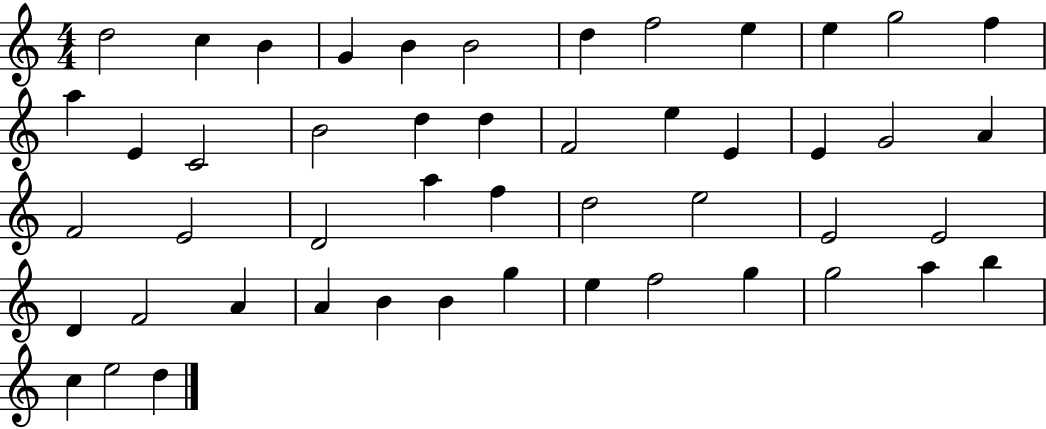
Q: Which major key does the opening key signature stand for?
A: C major